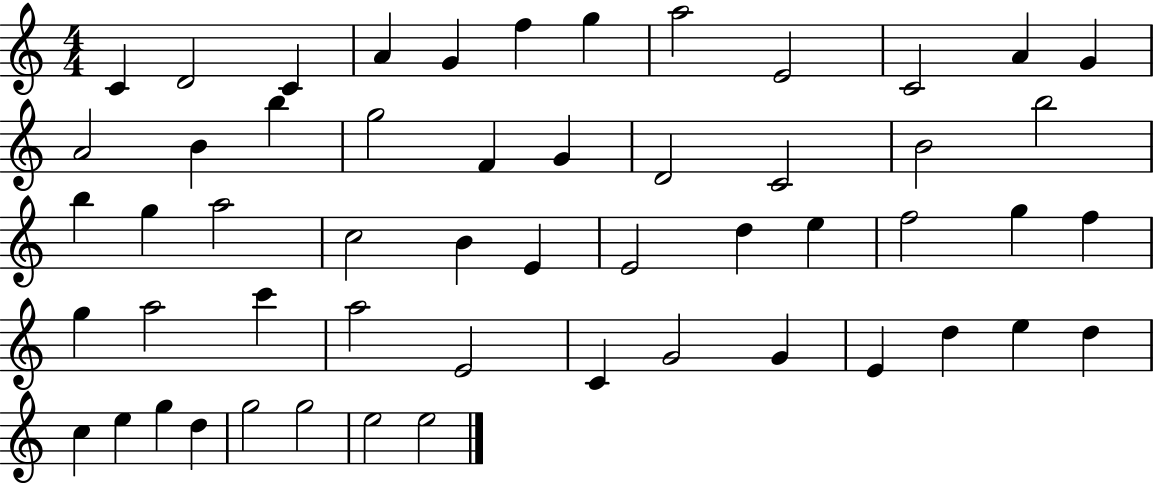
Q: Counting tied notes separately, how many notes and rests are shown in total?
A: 54